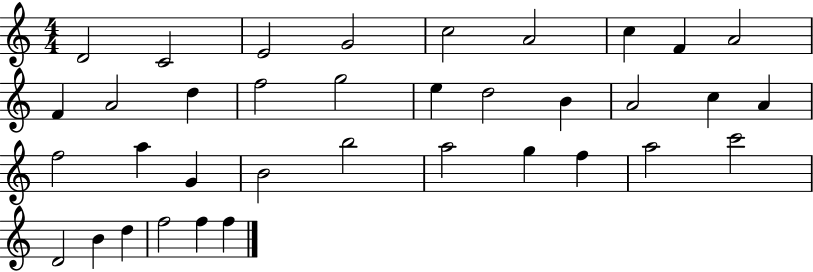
X:1
T:
M:4/4
L:1/8
K:C
D4 C4 | E4 G4 | c4 A4 | c2 F2 A4 |
F2 A4 d2 | f4 g4 | e2 d4 B2 | A4 c2 A2 |
f4 a2 G2 | B4 b4 | a4 g2 f2 | a4 c'4 |
D4 B2 d2 | f4 f2 f2 |]